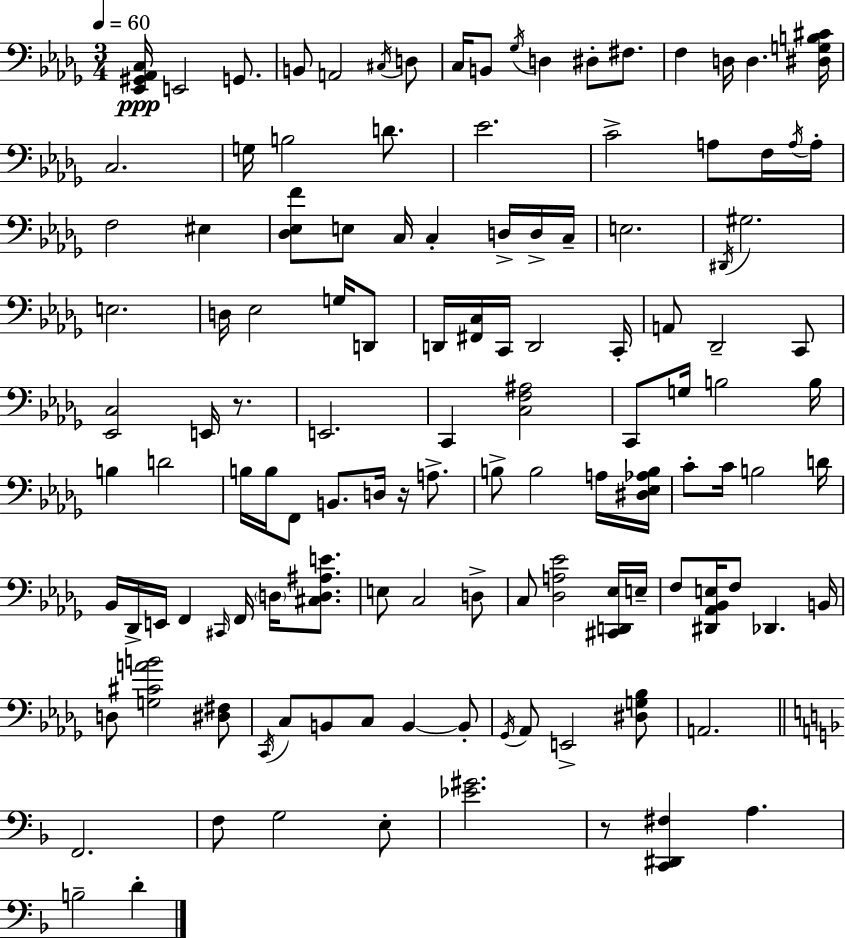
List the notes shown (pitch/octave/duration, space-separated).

[Eb2,G#2,Ab2,C3]/s E2/h G2/e. B2/e A2/h {C#3/s} D3/e C3/s B2/e {Gb3/s} D3/q D#3/e F#3/e. F3/q D3/s D3/q. [D#3,G3,B3,C#4]/s C3/h. G3/s B3/h D4/e. Eb4/h. C4/h A3/e F3/s {A3/s} A3/s F3/h E#3/q [Db3,Eb3,F4]/e E3/e C3/s C3/q D3/s D3/s C3/s E3/h. {D#2/s} G#3/h. E3/h. D3/s Eb3/h G3/s D2/e D2/s [F#2,C3]/s C2/s D2/h C2/s A2/e Db2/h C2/e [Eb2,C3]/h E2/s R/e. E2/h. C2/q [C3,F3,A#3]/h C2/e G3/s B3/h B3/s B3/q D4/h B3/s B3/s F2/e B2/e. D3/s R/s A3/e. B3/e B3/h A3/s [D#3,Eb3,Ab3,B3]/s C4/e C4/s B3/h D4/s Bb2/s Db2/s E2/s F2/q {C#2/s} F2/s D3/s [C#3,D3,A#3,E4]/e. E3/e C3/h D3/e C3/e [Db3,A3,Eb4]/h [C#2,D2,Eb3]/s E3/s F3/e [D#2,Ab2,Bb2,E3]/s F3/e Db2/q. B2/s D3/e [G3,C#4,A4,B4]/h [D#3,F#3]/e {C2/s} C3/e B2/e C3/e B2/q B2/e {Gb2/s} Ab2/e E2/h [D#3,G3,Bb3]/e A2/h. F2/h. F3/e G3/h E3/e [Eb4,G#4]/h. R/e [C2,D#2,F#3]/q A3/q. B3/h D4/q